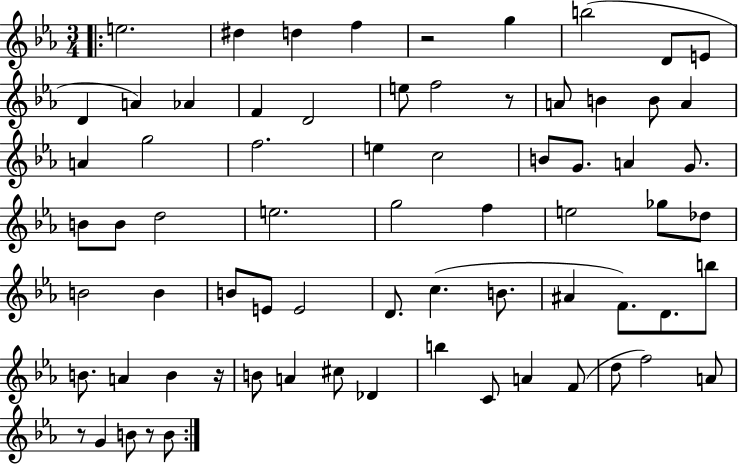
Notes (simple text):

E5/h. D#5/q D5/q F5/q R/h G5/q B5/h D4/e E4/e D4/q A4/q Ab4/q F4/q D4/h E5/e F5/h R/e A4/e B4/q B4/e A4/q A4/q G5/h F5/h. E5/q C5/h B4/e G4/e. A4/q G4/e. B4/e B4/e D5/h E5/h. G5/h F5/q E5/h Gb5/e Db5/e B4/h B4/q B4/e E4/e E4/h D4/e. C5/q. B4/e. A#4/q F4/e. D4/e. B5/e B4/e. A4/q B4/q R/s B4/e A4/q C#5/e Db4/q B5/q C4/e A4/q F4/e D5/e F5/h A4/e R/e G4/q B4/e R/e B4/e